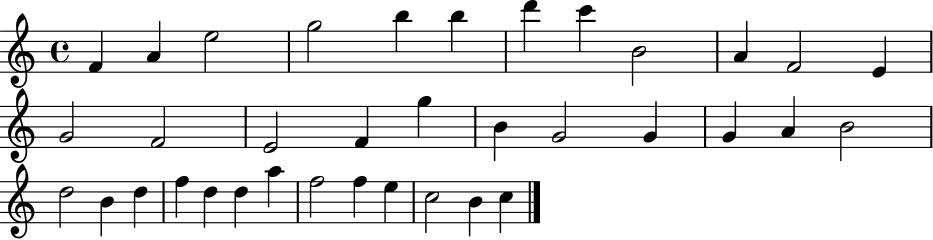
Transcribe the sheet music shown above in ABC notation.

X:1
T:
M:C
L:1/8
K:C
F2 A2 e4 | g4 b2 b2 | d'2 c'2 B4 | A2 F4 E2 |
G4 F4 | E4 F2 g2 | B2 G4 G2 | G2 A2 B4 |
d4 B2 d2 | f2 d2 d2 a2 | f4 f2 e2 | c4 B2 c2 |]